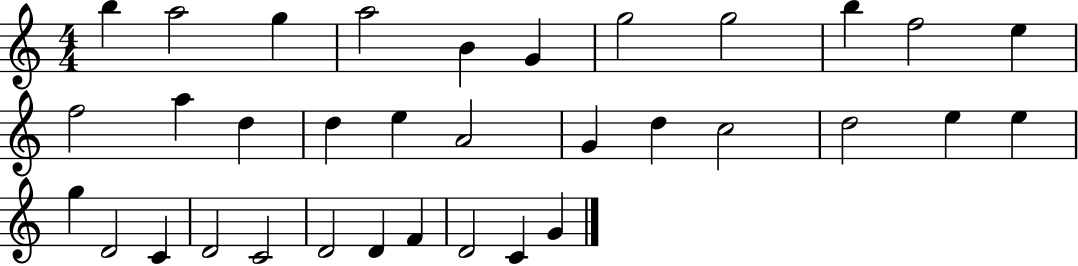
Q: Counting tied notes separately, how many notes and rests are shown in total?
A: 34